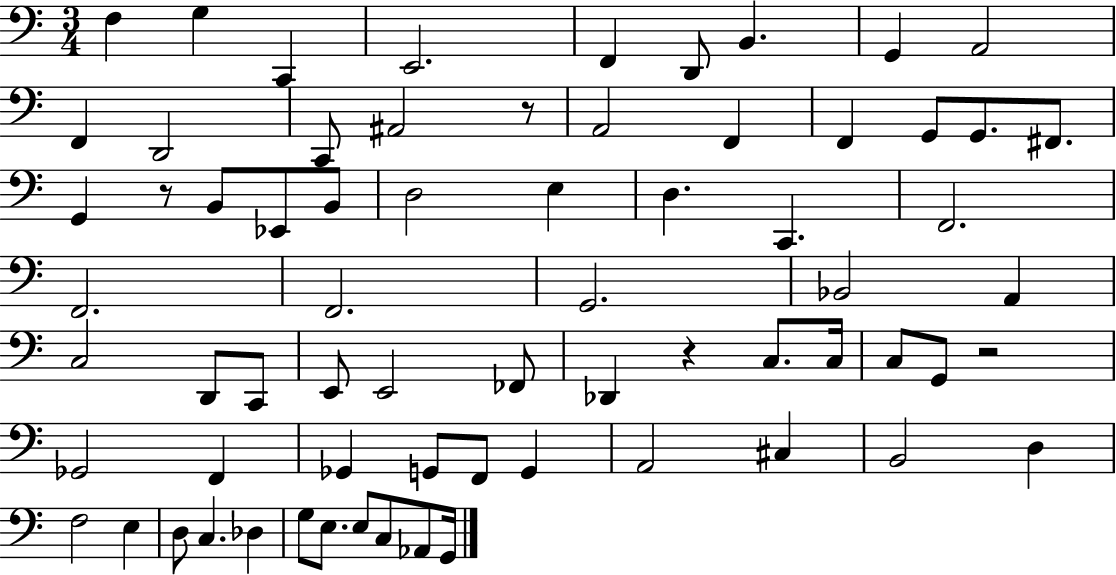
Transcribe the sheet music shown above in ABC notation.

X:1
T:
M:3/4
L:1/8
K:C clef=bass
F,2 G,2 C,,2 | E,,6 | F,,2 D,, B,,3 | G,,2 A,,4 |
F,,2 D,,4 | C,, ^A,,4 z | A,,4 F,,2 | F,,2 G,, G,,3/2 ^F,,3/2 |
G,,2 z B,, _E,, B,, | D,4 E,2 | D,3 C,,3 | F,,6 |
F,,6 | F,,6 | G,,6 | _B,,4 A,,2 |
C,4 D,, C,, | E,, E,,4 _F,, | _D,,2 z2 C,3/2 C,/2 | C, G,, z4 |
_G,,4 F,,2 | _G,,2 =G,, F,, =G,,2 | A,,4 ^C,2 | B,,4 D,2 |
F,4 E,2 | D, C,3 _D,2 | G, E,3/2 E, C, _A,, G,,/2 |]